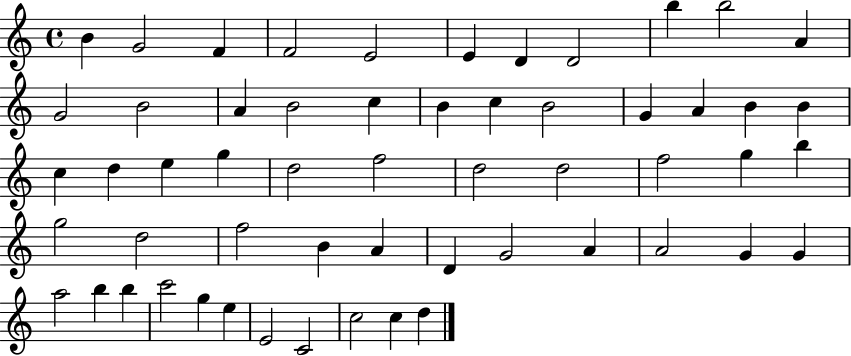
B4/q G4/h F4/q F4/h E4/h E4/q D4/q D4/h B5/q B5/h A4/q G4/h B4/h A4/q B4/h C5/q B4/q C5/q B4/h G4/q A4/q B4/q B4/q C5/q D5/q E5/q G5/q D5/h F5/h D5/h D5/h F5/h G5/q B5/q G5/h D5/h F5/h B4/q A4/q D4/q G4/h A4/q A4/h G4/q G4/q A5/h B5/q B5/q C6/h G5/q E5/q E4/h C4/h C5/h C5/q D5/q